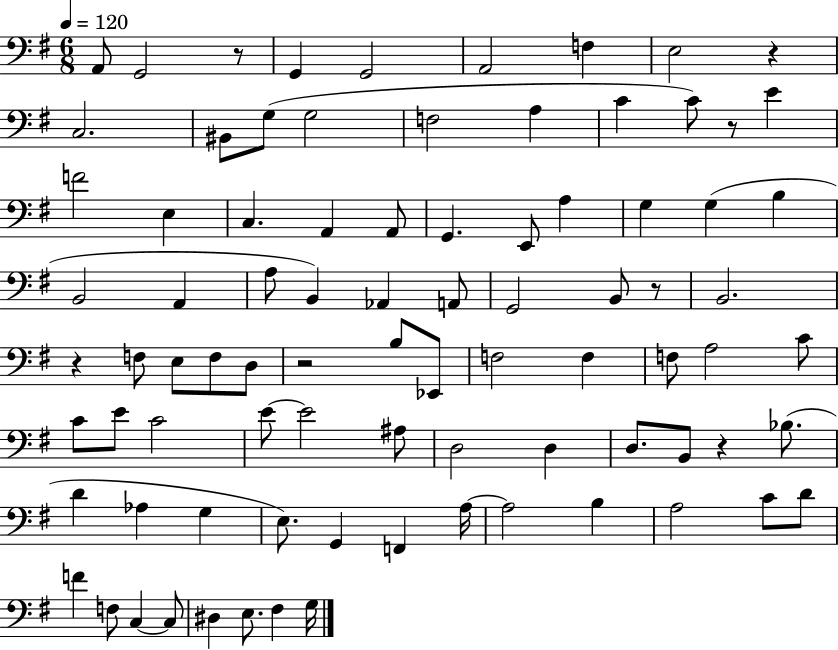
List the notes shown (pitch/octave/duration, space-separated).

A2/e G2/h R/e G2/q G2/h A2/h F3/q E3/h R/q C3/h. B#2/e G3/e G3/h F3/h A3/q C4/q C4/e R/e E4/q F4/h E3/q C3/q. A2/q A2/e G2/q. E2/e A3/q G3/q G3/q B3/q B2/h A2/q A3/e B2/q Ab2/q A2/e G2/h B2/e R/e B2/h. R/q F3/e E3/e F3/e D3/e R/h B3/e Eb2/e F3/h F3/q F3/e A3/h C4/e C4/e E4/e C4/h E4/e E4/h A#3/e D3/h D3/q D3/e. B2/e R/q Bb3/e. D4/q Ab3/q G3/q E3/e. G2/q F2/q A3/s A3/h B3/q A3/h C4/e D4/e F4/q F3/e C3/q C3/e D#3/q E3/e. F#3/q G3/s